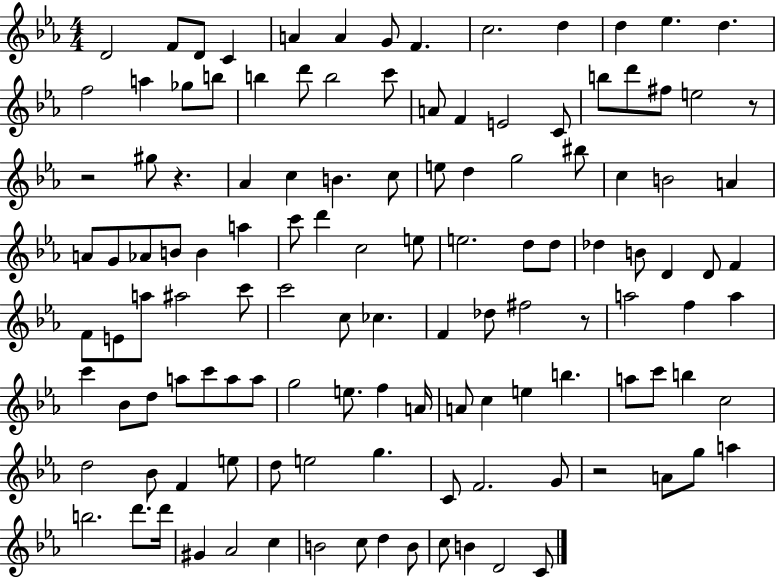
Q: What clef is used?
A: treble